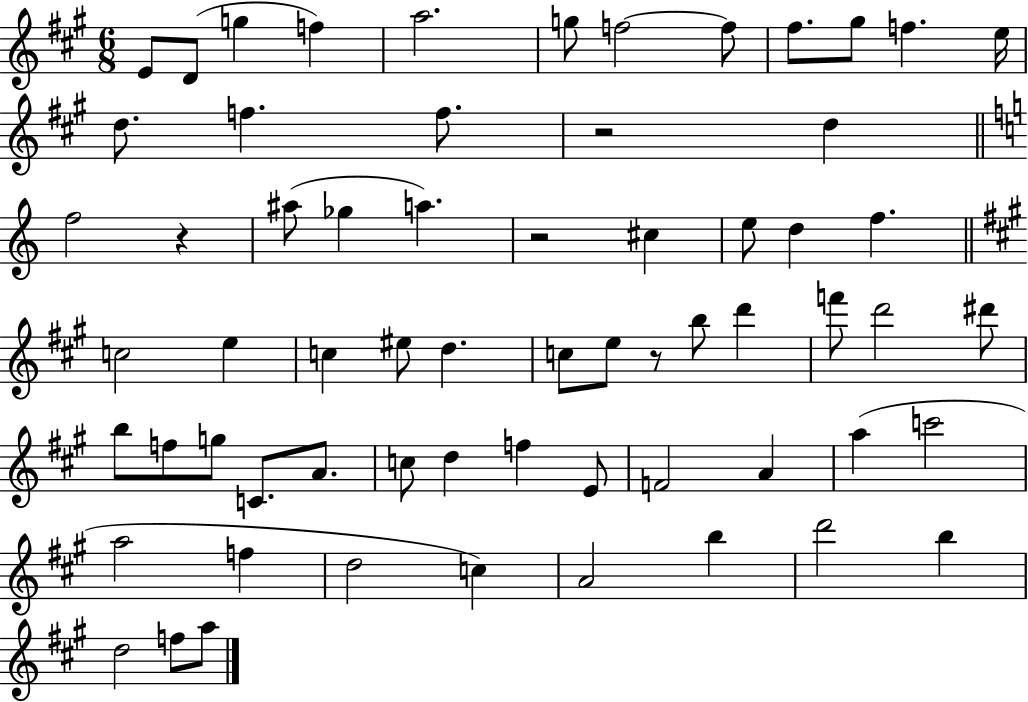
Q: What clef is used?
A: treble